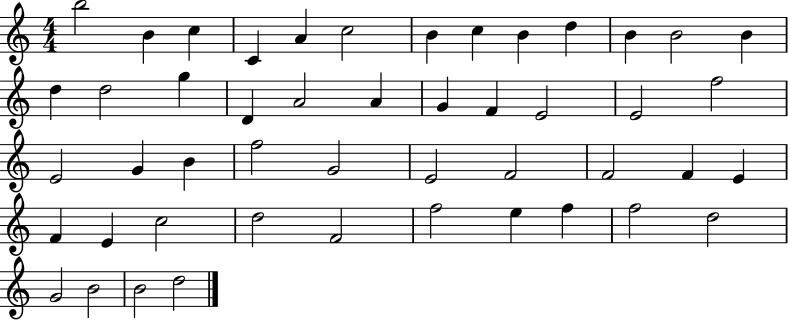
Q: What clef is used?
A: treble